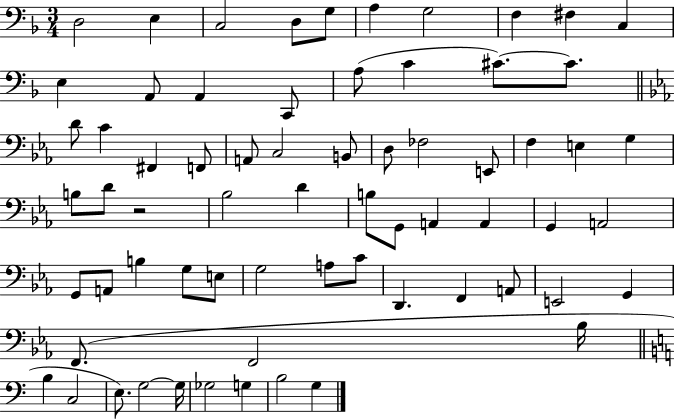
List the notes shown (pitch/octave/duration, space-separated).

D3/h E3/q C3/h D3/e G3/e A3/q G3/h F3/q F#3/q C3/q E3/q A2/e A2/q C2/e A3/e C4/q C#4/e. C#4/e. D4/e C4/q F#2/q F2/e A2/e C3/h B2/e D3/e Fb3/h E2/e F3/q E3/q G3/q B3/e D4/e R/h Bb3/h D4/q B3/e G2/e A2/q A2/q G2/q A2/h G2/e A2/e B3/q G3/e E3/e G3/h A3/e C4/e D2/q. F2/q A2/e E2/h G2/q F2/e. F2/h Bb3/s B3/q C3/h E3/e. G3/h G3/s Gb3/h G3/q B3/h G3/q